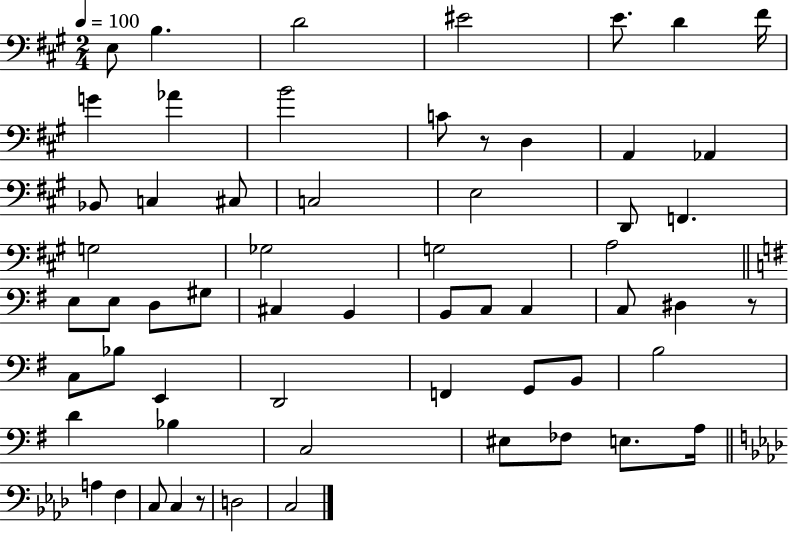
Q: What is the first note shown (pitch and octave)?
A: E3